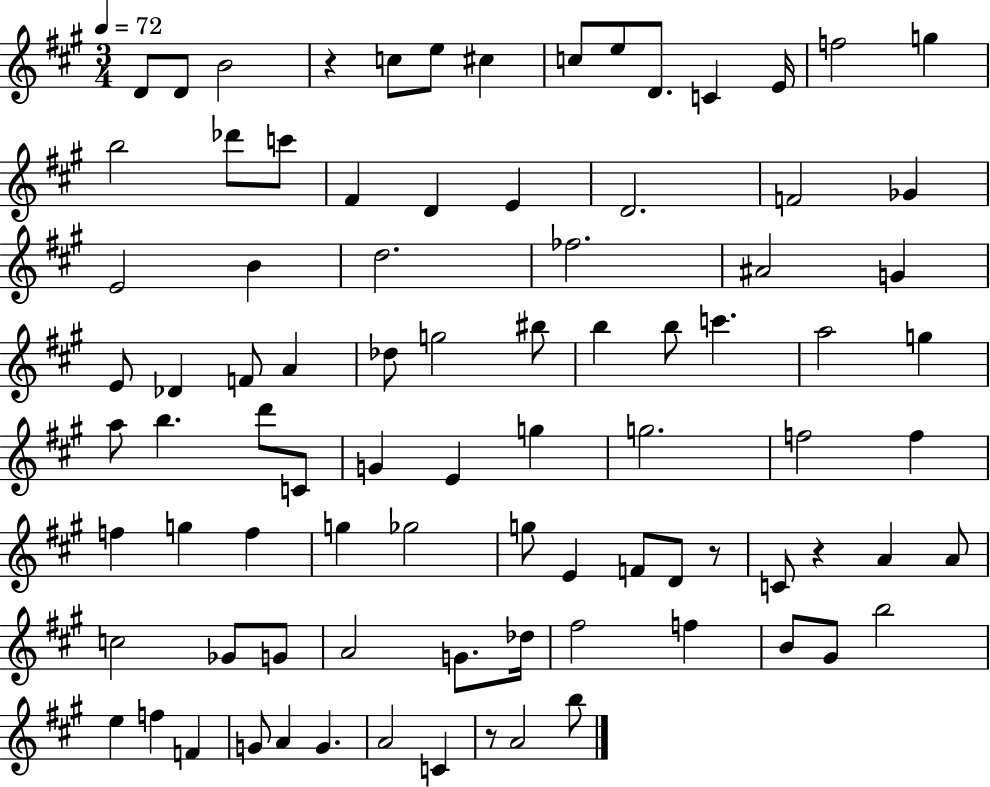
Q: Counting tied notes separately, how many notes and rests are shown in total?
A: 87